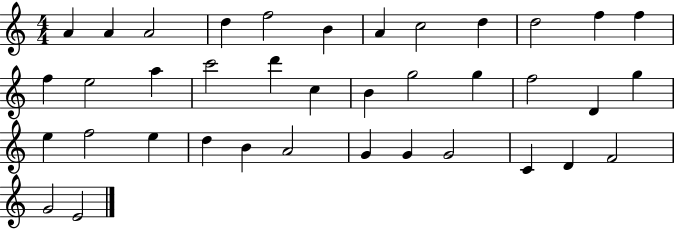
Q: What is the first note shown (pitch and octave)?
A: A4